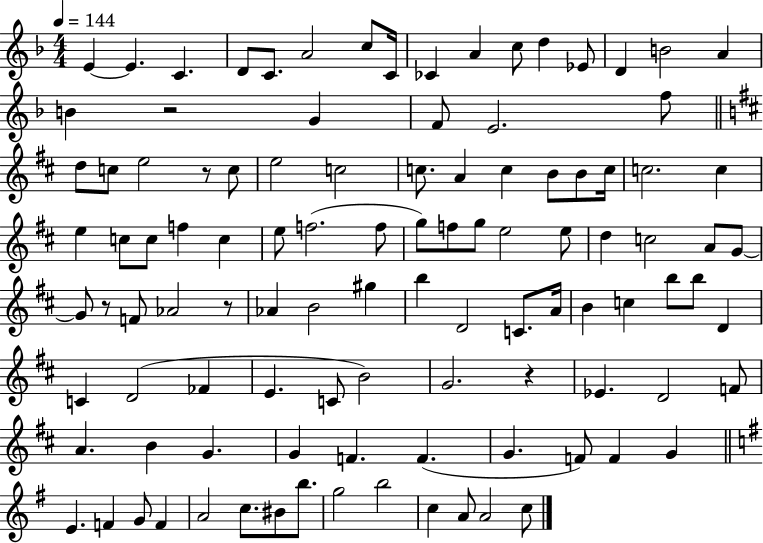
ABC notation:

X:1
T:
M:4/4
L:1/8
Q:1/4=144
K:F
E2- E3 C3 | D C3/2 A4 c C/2 | _C2 A2 =c d2 _E | D2 =B4 A2 |
=B2 z4 G2 | F E6 f ||
K:D
d =c e4 z =c | e4 =c4 | =c3/2 A2 =c2 B B =c/2 | =c6 =c2 |
e2 =c =c =f2 =c2 | e (=f6 =f | g) =f g e4 e | d2 =c4 A G- |
G z =F _A4 z | _A2 B4 ^g2 | b2 D4 =C3/2 A/2 | B2 =c2 b b D2 |
=C2 (D4 _F2 | E3 =C B4) | G6 z2 | _E3 D4 =F |
A3 B2 G3 | G2 =F3 (=F3 | G3 =F) =F2 G2 ||
K:G
E3 =F2 G =F2 | A4 c3/2 ^B =b3/2 | g4 b4 | c2 A A4 c |]